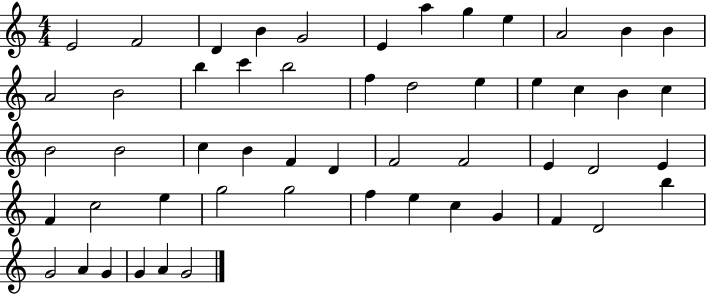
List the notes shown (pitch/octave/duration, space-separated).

E4/h F4/h D4/q B4/q G4/h E4/q A5/q G5/q E5/q A4/h B4/q B4/q A4/h B4/h B5/q C6/q B5/h F5/q D5/h E5/q E5/q C5/q B4/q C5/q B4/h B4/h C5/q B4/q F4/q D4/q F4/h F4/h E4/q D4/h E4/q F4/q C5/h E5/q G5/h G5/h F5/q E5/q C5/q G4/q F4/q D4/h B5/q G4/h A4/q G4/q G4/q A4/q G4/h